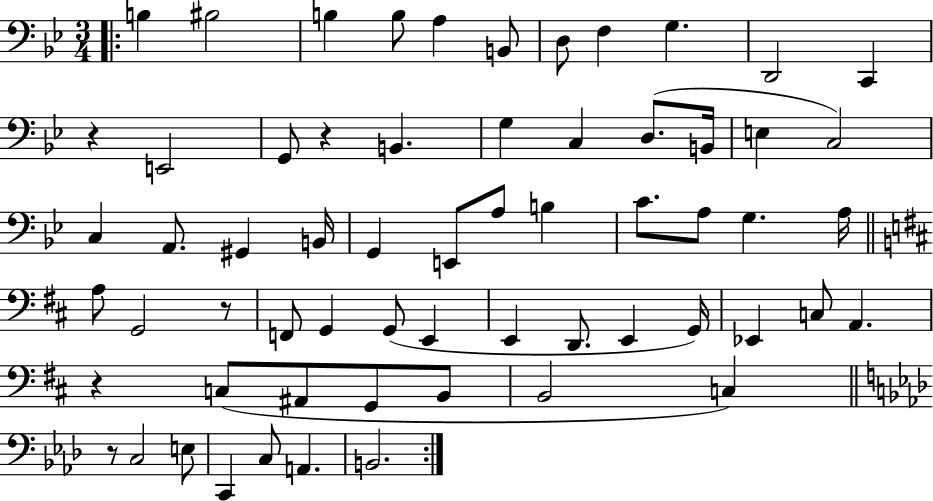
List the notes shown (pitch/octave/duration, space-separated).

B3/q B#3/h B3/q B3/e A3/q B2/e D3/e F3/q G3/q. D2/h C2/q R/q E2/h G2/e R/q B2/q. G3/q C3/q D3/e. B2/s E3/q C3/h C3/q A2/e. G#2/q B2/s G2/q E2/e A3/e B3/q C4/e. A3/e G3/q. A3/s A3/e G2/h R/e F2/e G2/q G2/e E2/q E2/q D2/e. E2/q G2/s Eb2/q C3/e A2/q. R/q C3/e A#2/e G2/e B2/e B2/h C3/q R/e C3/h E3/e C2/q C3/e A2/q. B2/h.